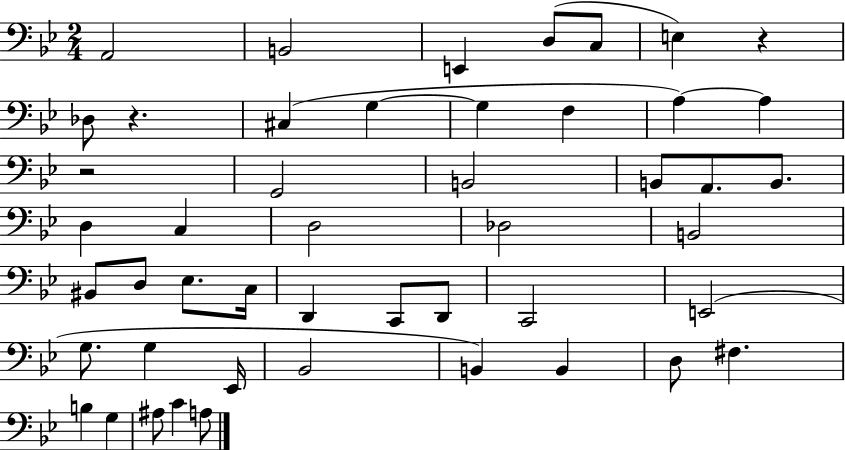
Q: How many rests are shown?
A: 3